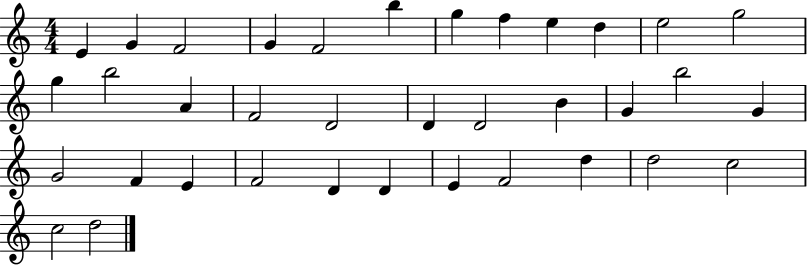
E4/q G4/q F4/h G4/q F4/h B5/q G5/q F5/q E5/q D5/q E5/h G5/h G5/q B5/h A4/q F4/h D4/h D4/q D4/h B4/q G4/q B5/h G4/q G4/h F4/q E4/q F4/h D4/q D4/q E4/q F4/h D5/q D5/h C5/h C5/h D5/h